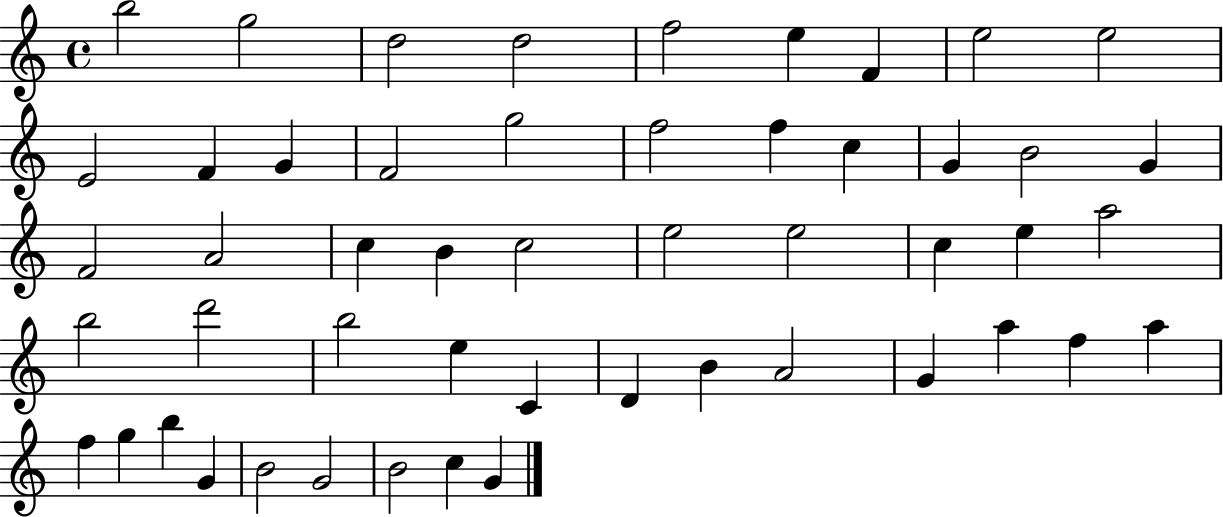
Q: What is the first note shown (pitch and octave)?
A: B5